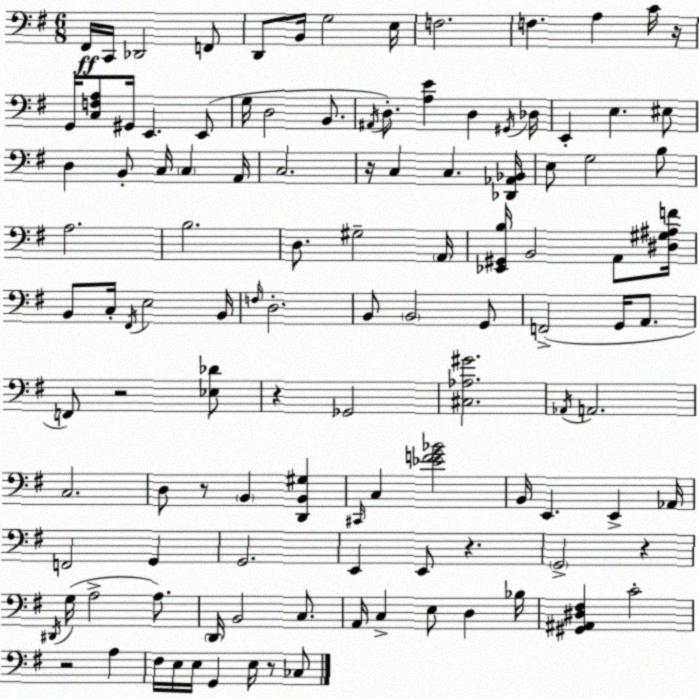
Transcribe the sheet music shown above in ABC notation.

X:1
T:
M:6/8
L:1/8
K:Em clef=bass
!ff!F,,/2 C,,/2 _D,,4 =F,, | D,, B,,/2 G,4 E,/2 | =F,6 | =F,3 A,2 C/2 z/2 |
G,,/2 [C,=F,A,] ^G,,/2 E,,3 (E,, | G,/2 D,4 B,,3/2 | {/^A,,/2} .D,3/2) [=A,E]2 D,2 {/^G,,/2} _D,/2 | .E,,2 E,3 ^E, |
D,2 .B,, C,/2 C,2 A,,/2 | C,6 | z/2 C,2 C,3 [_D,,_A,,_B,,]/2 | E, G,4 B, |
A,6 | B,6 | D,3/2 !tenuto!^G,4 A,,/2 | [_E,,^G,,B,]/2 B,,4 A,, [^D,^G,^A,=F]/2 |
B,, .C,/2 {/F,,/2} E,4 B,,/2 | {=F,/2} .D,6 | B,, B,,4 G,, | (!accent!=F,,4 G,,/2 A,,3/2 |
=F,,) z4 [_E,_D] | z2 _G,,4 | [^C,_A,^G]6 | {/_A,,/2} =A,,6 |
C,6 | D, z B,,2 [D,,B,,^G,]2 | {^C,,/2} =C,2 [_E=FG_B]4 | B,,/2 E,,3 !accent!E,,2 _A,,/2 |
=F,,4 G,,2 | G,,6 | E,,2 E,, z3 | !accent!G,,4 z2 |
{/^D,,/2} (G,/2 !accent!A,4 A,3/2) | D,,/2 B,,4 C,3/2 | A,,/2 !accent!C,2 E, D,2 _B,/2 | [^G,,^A,,^D,F,]2 .C4 |
z4 A,2 | F,/2 E,/2 E,/2 G,,2 E,/2 z _C, |]